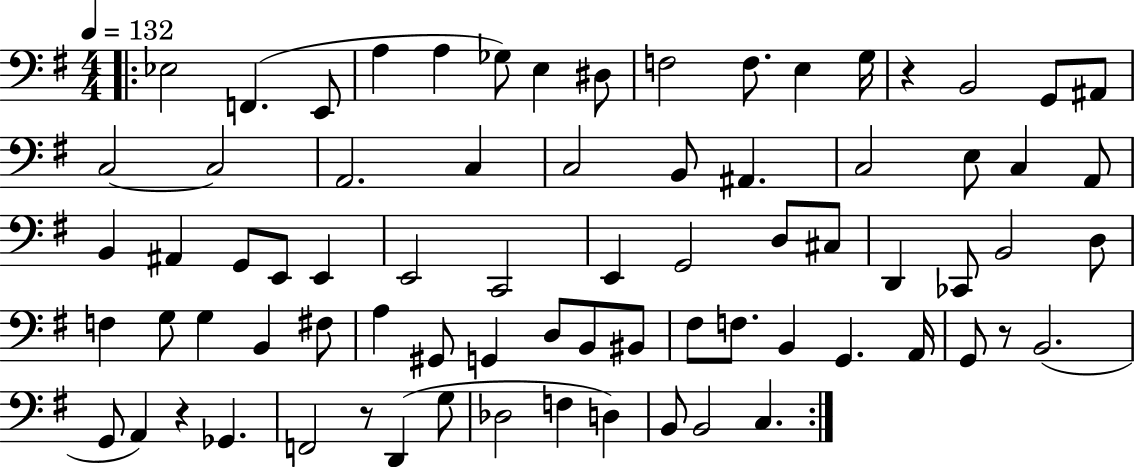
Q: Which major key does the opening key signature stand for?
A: G major